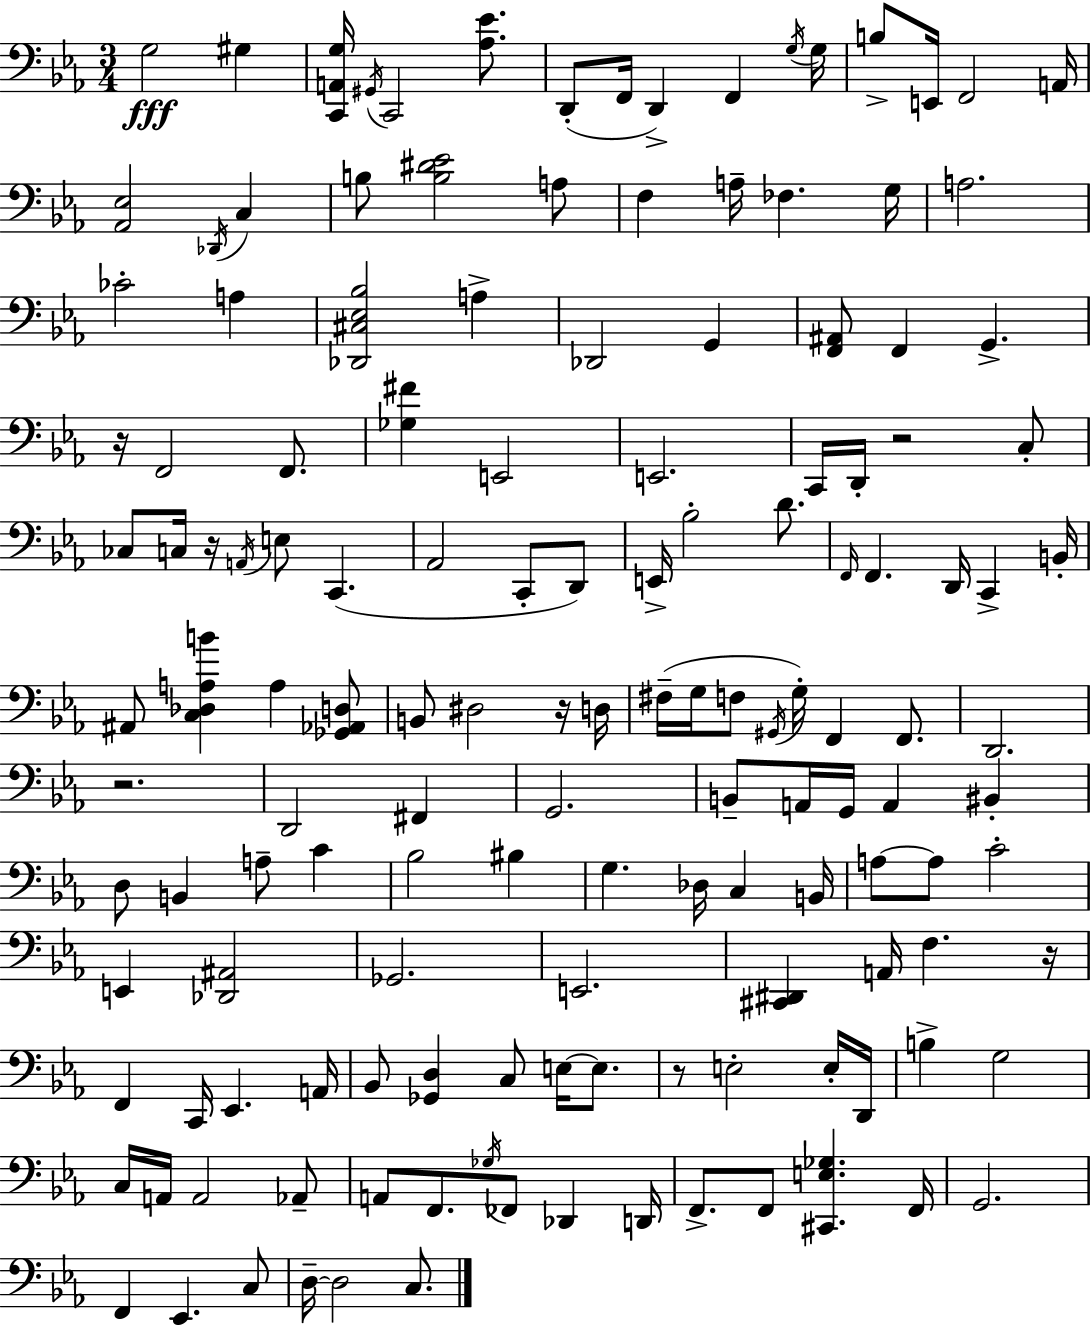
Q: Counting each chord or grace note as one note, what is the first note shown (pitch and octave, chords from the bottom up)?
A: G3